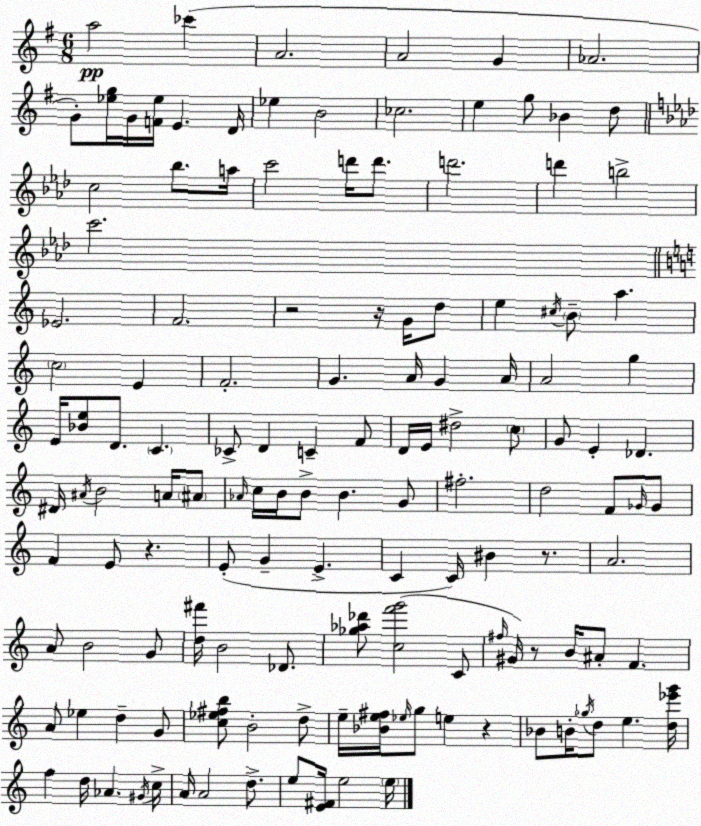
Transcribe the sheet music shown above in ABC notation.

X:1
T:
M:6/8
L:1/8
K:Em
!pp!a4 (_c'2 | A6 | A4 G2 | _A6 |
.G) [_eg]/2 G/2 [=F_e]/2 =E3 D/2 | _e2 B4 | _c6 | e2 g _B2 d ||
K:Ab
c4 b3/2 =a/2 | c'4 =d'/2 =d'3/2 | =d'6 | =d'2 !accent!=b4 |
c'6 ||
K:Am
_E6 | F6 | z4 z/2 G/2 d | e2 {/^c/2} !tenuto!B a3 |
c4 E2 | .F6 | G3 A/2 G2 A/2 | A4 g2 |
E/2 [_Be] D3/2 C3 | !accent!_C D2 !tenuto!=C2 F | D/2 E/2 !accent!^d4 c | G .E2 _D3 |
^D/2 {/^A/2} B4 =A/2 ^A | {_A/2} c/2 B/2 !accent!B B3 G | .^f6 | d4 F {_G/2} _G |
F2 E z3 | (.E !tenuto!G2 !accent!E3 | C2 C/2) ^B2 z3/2 | A6 |
A B4 G | [d^f']/2 B4 _D3/2 | [_g_a_d'] ([cf'=g']4 C | {^f/2} ^G/2) z B/2 .^A =F3 |
A _e2 !tenuto!d2 G | [c_e^fb] .B4 !accent!d | !tenuto!e/2 [_Be^f]/2 {_e/2} g =e2 z2 | _B .=B/2 {/_g/2} d e3 [d_e'=g']/2 |
f2 d/2 _A3 {/^G/2} !accent!c/2 | A/2 A4 !accent!d3/2 | e [E^F]/2 e4 e/2 |]